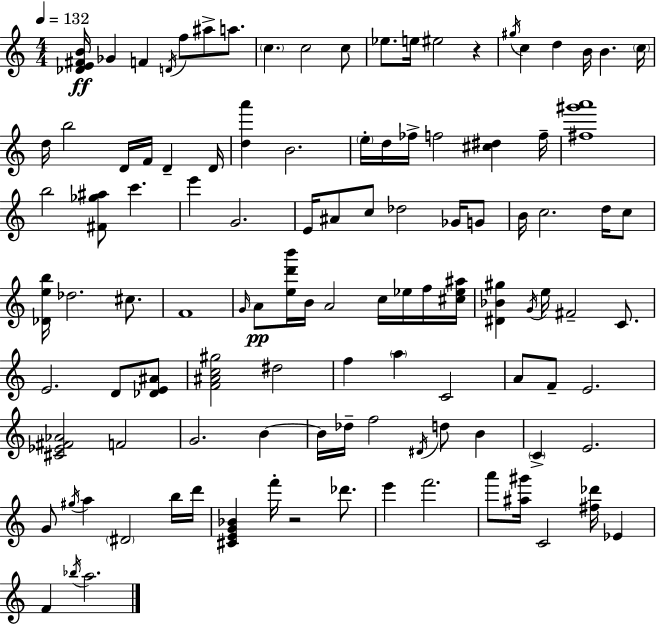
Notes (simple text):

[Db4,E4,F#4,B4]/s Gb4/q F4/q {D4/s} F5/e A#5/e A5/e. C5/q. C5/h C5/e Eb5/e. E5/s E#5/h R/q {G#5/s} C5/q D5/q B4/s B4/q. C5/s D5/s B5/h D4/s F4/s D4/q D4/s [D5,A6]/q B4/h. E5/s D5/s Fb5/s F5/h [C#5,D#5]/q F5/s [F#5,G#6,A6]/w B5/h [F#4,Gb5,A#5]/e C6/q. E6/q G4/h. E4/s A#4/e C5/e Db5/h Gb4/s G4/e B4/s C5/h. D5/s C5/e [Db4,E5,B5]/s Db5/h. C#5/e. F4/w {G4/s} A4/e [E5,D6,B6]/s B4/s A4/h C5/s Eb5/s F5/s [C#5,Eb5,A#5]/s [D#4,Bb4,G#5]/q {G4/s} E5/s F#4/h C4/e. E4/h. D4/e [Db4,E4,A#4]/e [F4,A#4,C5,G#5]/h D#5/h F5/q A5/q C4/h A4/e F4/e E4/h. [C#4,Eb4,F#4,Ab4]/h F4/h G4/h. B4/q B4/s Db5/s F5/h {D#4/s} D5/e B4/q C4/q E4/h. G4/e {G#5/s} A5/q D#4/h B5/s D6/s [C#4,E4,G4,Bb4]/q F6/s R/h Db6/e. E6/q F6/h. A6/e [A#5,G#6]/s C4/h [F#5,Db6]/s Eb4/q F4/q {Bb5/s} A5/h.